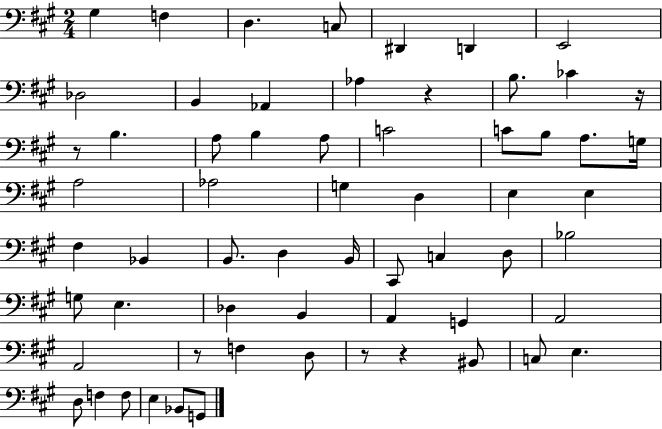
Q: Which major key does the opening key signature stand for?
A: A major